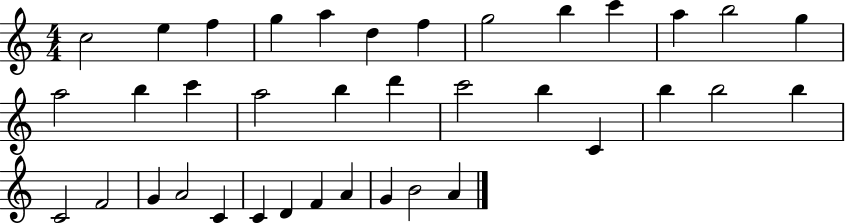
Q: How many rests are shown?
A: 0